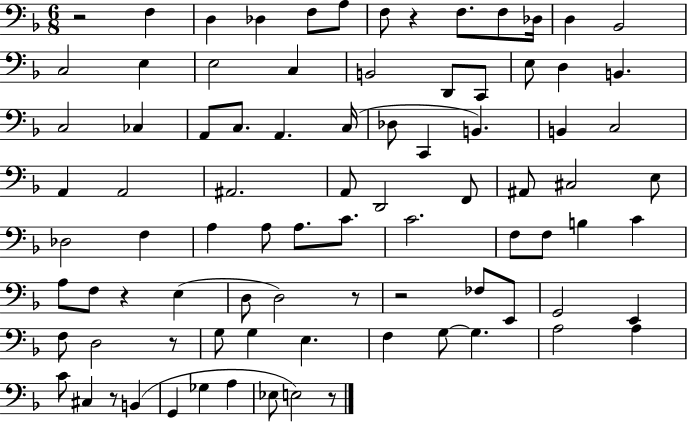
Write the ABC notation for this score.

X:1
T:
M:6/8
L:1/8
K:F clef=bass
z4 F,2 | D,2 _D,2 F, A, | F, z2 F,3/2 F, _D,/2 | D,2 B,,4 |
C,4 E,2 | E,4 C,2 | =B,,4 D,, C,, | E, D,2 =B,,3 |
C,4 _C,2 | A,, C,3/2 A,,3 (C,/2 | _D, C,,2 =B,,3) | =B,,2 C,4 |
A,,2 A,,4 | ^A,,6 | A,, D,,4 F,, | ^A,, ^C,4 E, |
_D,4 F,2 | A,2 A, A,3/2 C3/2 | C6 | F, F, =B,2 C2 |
A, F, z2 (E,2 | D, D,4) z | z4 _F, E,, | G,,4 E,,2 |
F, D,4 z | G, G,2 E,3 | F,2 G,- G,3 | A,4 A,2 |
C ^C,2 z (=B,,2 | G,,2 _G,2 A,2 | _E, =E,4) z |]